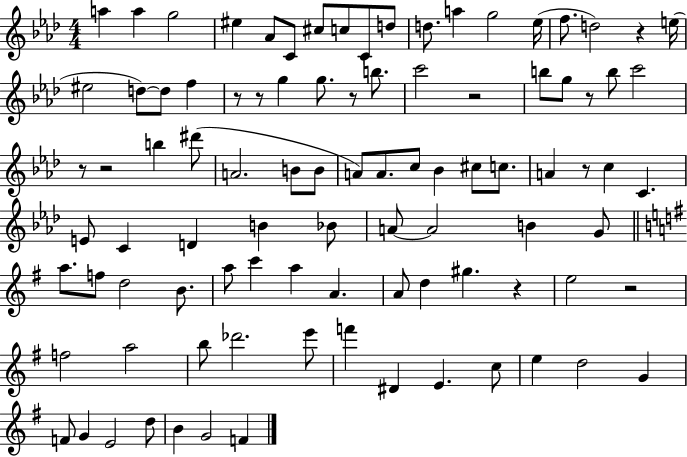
X:1
T:
M:4/4
L:1/8
K:Ab
=a2 =a2 g4 | ^e2 A C ^c =c =C =d | =d3/2 =a2 g4 (e/2 | f3/2 =d4) z2 (=e/2 |
^e4 =d-) =d f2 | z z g2 g3/2 z =b3/2 | c'4 z4 | =b g z =b c'4 |
z z4 =b2 (^d' | =A6 =B =B | =A) =A3/2 c B2 ^c =c3/2 | =A2 z c2 C3 |
=E C2 =D2 =B2 _B | =A- =A4 =B2 G ||
K:Em
a3/2 =f d4 B3/2 | a c'2 a2 A3 | A d2 ^g3 z2 | e4 z4 |
=f4 a4 | b _d'6 e' | =f'2 ^D2 E3 c | e2 d4 G2 |
=F G2 E4 d | B2 G4 =F2 |]